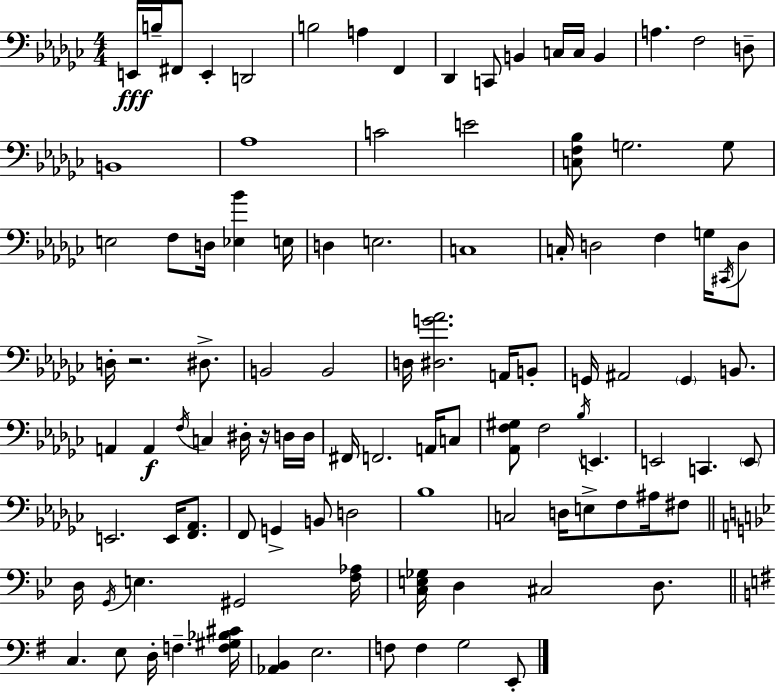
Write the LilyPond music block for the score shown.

{
  \clef bass
  \numericTimeSignature
  \time 4/4
  \key ees \minor
  e,16\fff b16-- fis,8 e,4-. d,2 | b2 a4 f,4 | des,4 c,8 b,4 c16 c16 b,4 | a4. f2 d8-- | \break b,1 | aes1 | c'2 e'2 | <c f bes>8 g2. g8 | \break e2 f8 d16 <ees bes'>4 e16 | d4 e2. | c1 | c16-. d2 f4 g16 \acciaccatura { cis,16 } d8 | \break d16-. r2. dis8.-> | b,2 b,2 | d16 <dis g' aes'>2. a,16 b,8-. | g,16 ais,2 \parenthesize g,4 b,8. | \break a,4 a,4\f \acciaccatura { f16 } c4 dis16-. r16 d16 d16 | fis,16 f,2. a,16 c8 | <aes, f gis>8 f2 \acciaccatura { bes16 } e,4. | e,2 c,4. \parenthesize e,8 | \break e,2. e,16 <f, aes,>8. | f,8 g,4-> b,8 d2 | bes1 | c2 d16 e8-> f8 ais16 fis8 | \break \bar "||" \break \key bes \major d16 \acciaccatura { g,16 } e4. gis,2 <f aes>16 | <c e ges>16 d4 cis2 d8. | \bar "||" \break \key g \major c4. e8 d16-. f4.-- <f gis bes cis'>16 | <aes, b,>4 e2. | f8 f4 g2 e,8-. | \bar "|."
}